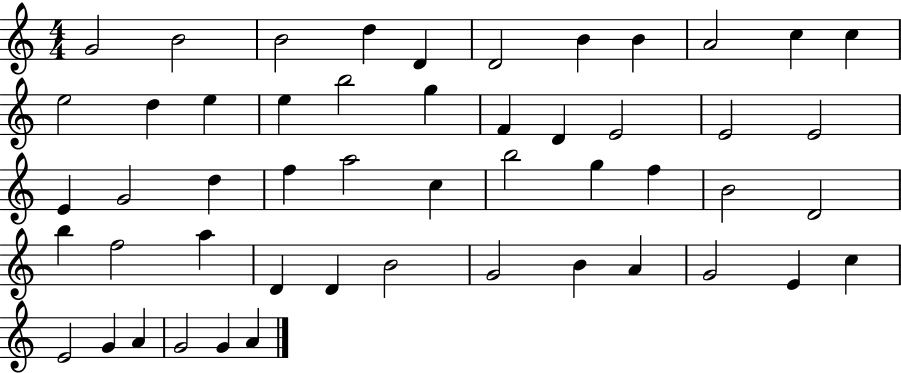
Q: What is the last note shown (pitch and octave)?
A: A4